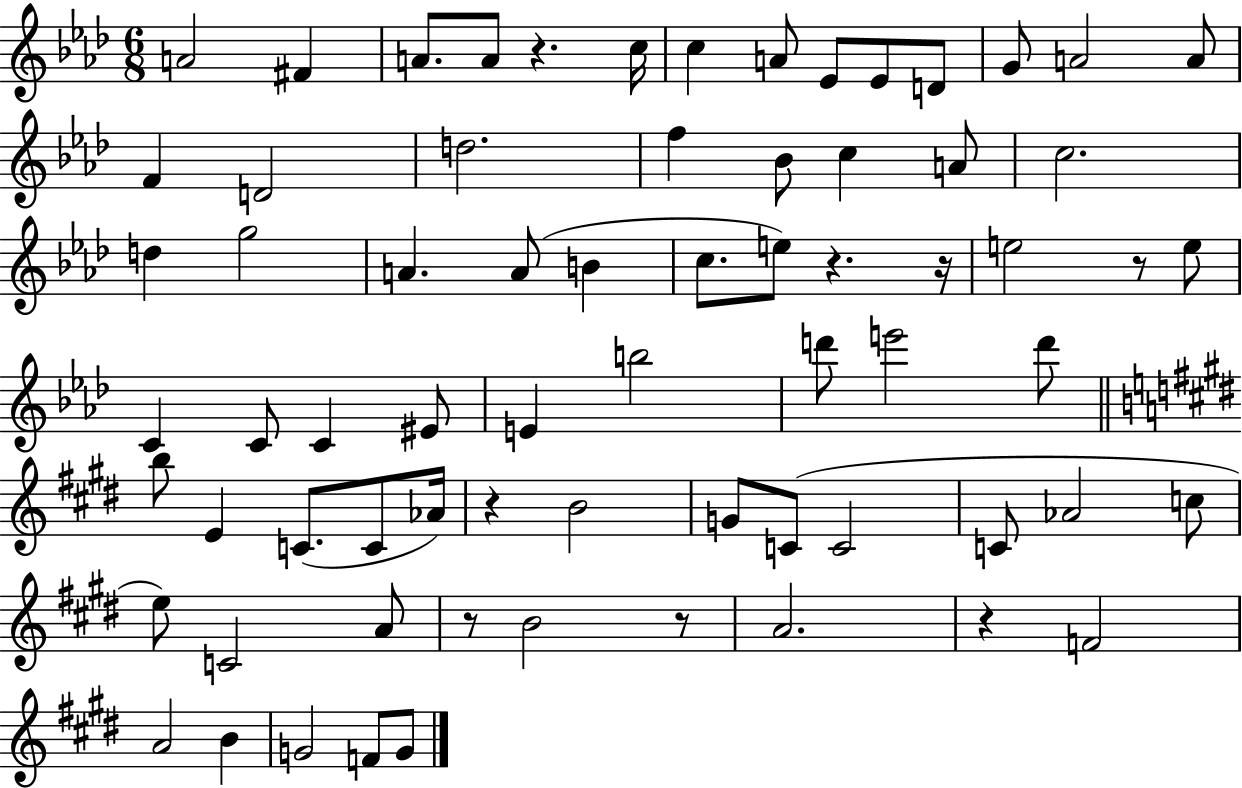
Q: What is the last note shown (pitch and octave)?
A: G4